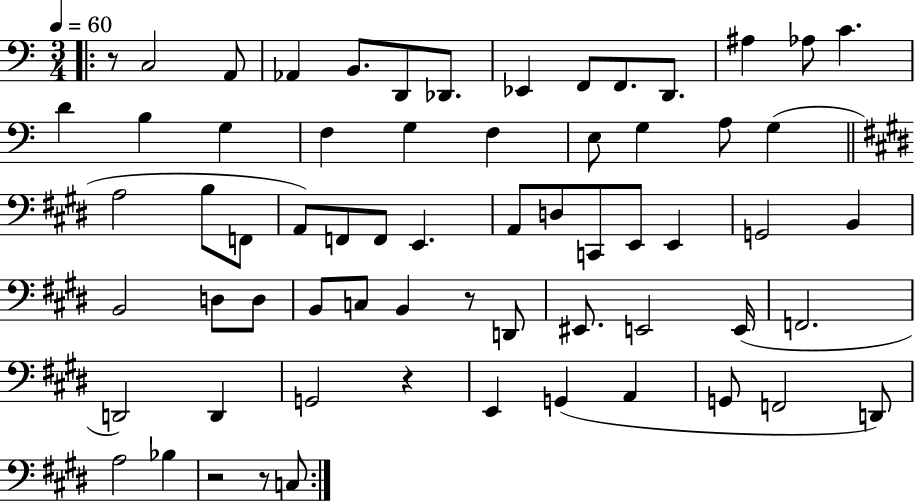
R/e C3/h A2/e Ab2/q B2/e. D2/e Db2/e. Eb2/q F2/e F2/e. D2/e. A#3/q Ab3/e C4/q. D4/q B3/q G3/q F3/q G3/q F3/q E3/e G3/q A3/e G3/q A3/h B3/e F2/e A2/e F2/e F2/e E2/q. A2/e D3/e C2/e E2/e E2/q G2/h B2/q B2/h D3/e D3/e B2/e C3/e B2/q R/e D2/e E#2/e. E2/h E2/s F2/h. D2/h D2/q G2/h R/q E2/q G2/q A2/q G2/e F2/h D2/e A3/h Bb3/q R/h R/e C3/e